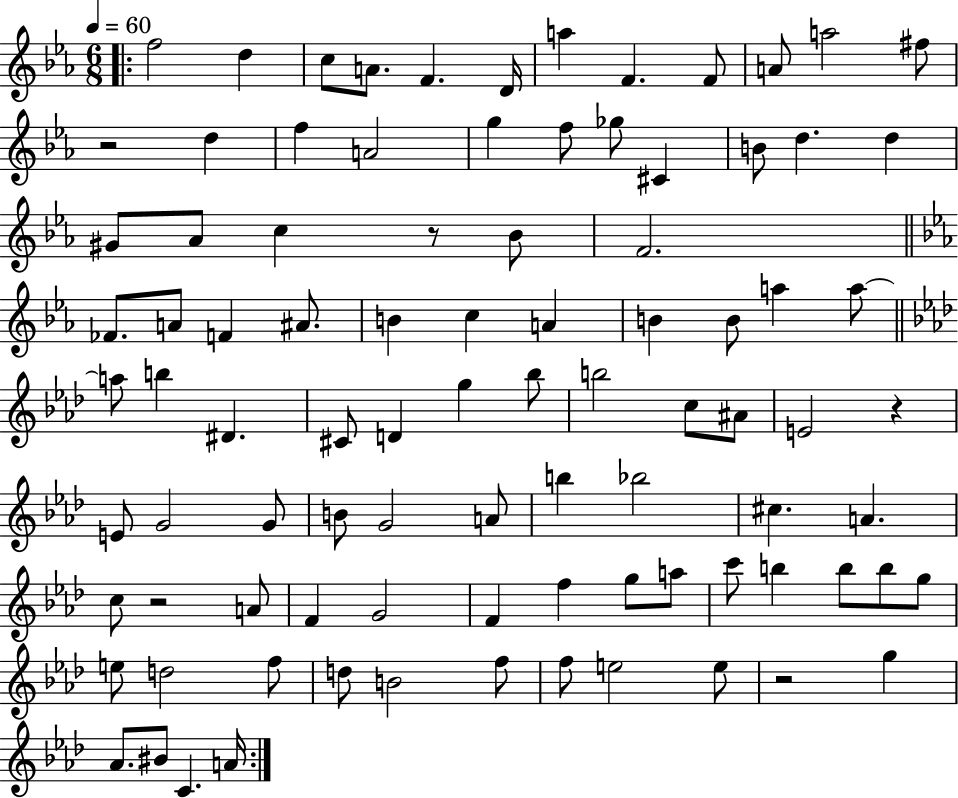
F5/h D5/q C5/e A4/e. F4/q. D4/s A5/q F4/q. F4/e A4/e A5/h F#5/e R/h D5/q F5/q A4/h G5/q F5/e Gb5/e C#4/q B4/e D5/q. D5/q G#4/e Ab4/e C5/q R/e Bb4/e F4/h. Fb4/e. A4/e F4/q A#4/e. B4/q C5/q A4/q B4/q B4/e A5/q A5/e A5/e B5/q D#4/q. C#4/e D4/q G5/q Bb5/e B5/h C5/e A#4/e E4/h R/q E4/e G4/h G4/e B4/e G4/h A4/e B5/q Bb5/h C#5/q. A4/q. C5/e R/h A4/e F4/q G4/h F4/q F5/q G5/e A5/e C6/e B5/q B5/e B5/e G5/e E5/e D5/h F5/e D5/e B4/h F5/e F5/e E5/h E5/e R/h G5/q Ab4/e. B#4/e C4/q. A4/s